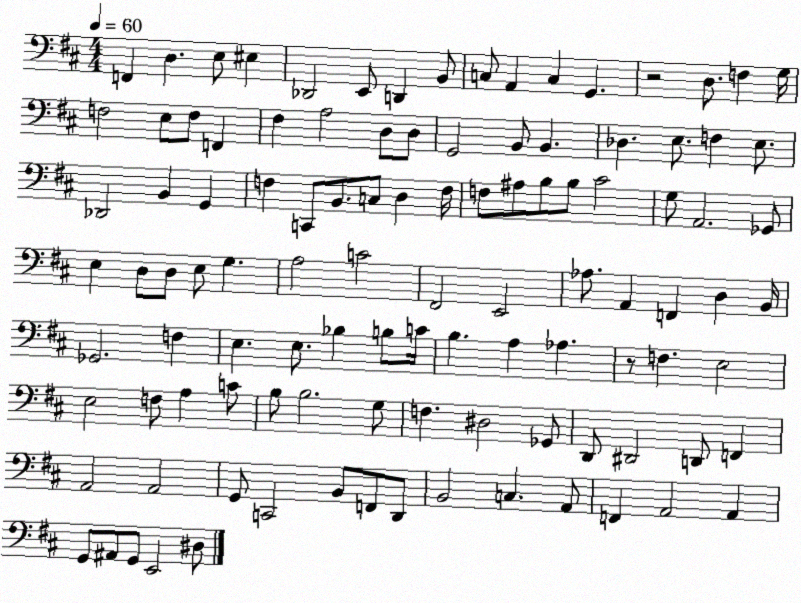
X:1
T:
M:4/4
L:1/8
Q:1/4=60
K:D clef=bass
=F,,2 D,3 E, ^E,2 | _D,,4 E,, =D,,2 B,, | =C, A,,2 =C,2 G,,3 | z4 D,3/2 =F,2 G,/2 |
=F,4 E, =F, =F,,2 | F,2 A,4 D, D, | G,,4 B,, B,,3 | _D,3 E,3/2 =F,2 E,3/2 |
_D,,4 B,,2 G,,2 | =F,2 =C,, B,,3/2 =C, D,2 =F,/2 | =F, ^A, B, B, C4 | G, A,,6 _G,, |
E,2 D, D, E, G,3 | A,4 =C4 | F,,4 E,,4 | _A,3/2 =A,,2 =F,,2 D,2 B,,/2 |
_G,,6 =F,2 | E,3 E,3/2 _B,2 =B, =C/2 | B,3 A,2 _A,3 | z =F,3 E,4 |
E,4 =F, A,2 =C | B, B,6 G, | =F,3 ^D,4 _G,, | D,, ^D,,4 =D,, =F,,2 |
A,,4 A,,4 | G,, =C,,4 B,, =F,, D,, | B,,4 =C,3 A,, | =F,,2 A,,4 A,,2 |
G,, ^A,, G,, E,,4 ^D, |]